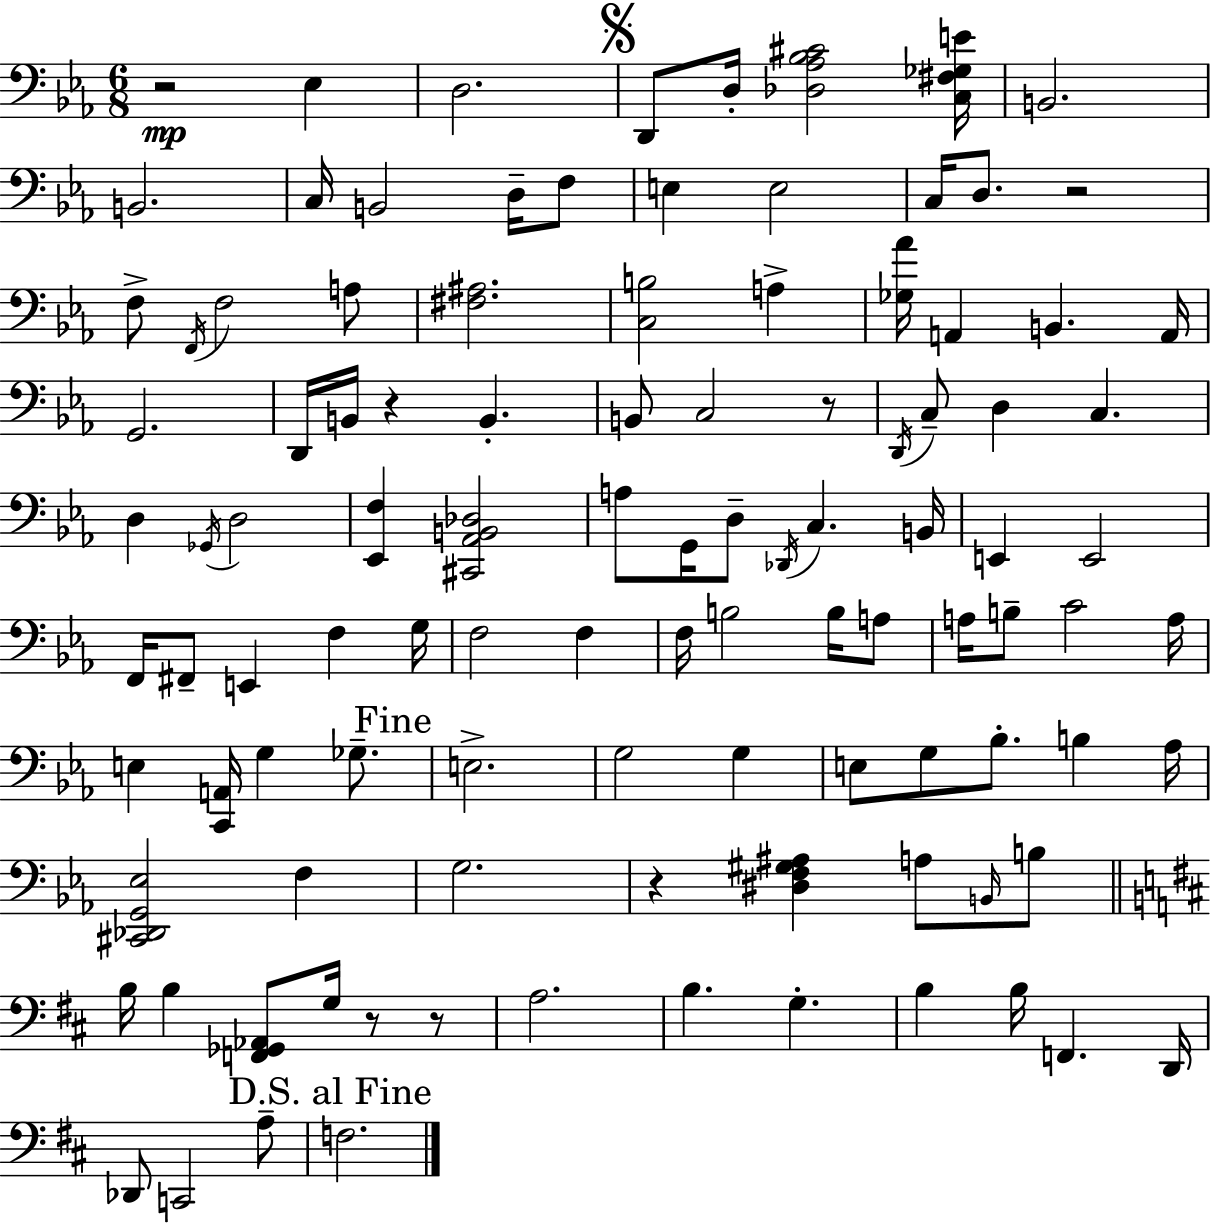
{
  \clef bass
  \numericTimeSignature
  \time 6/8
  \key c \minor
  r2\mp ees4 | d2. | \mark \markup { \musicglyph "scripts.segno" } d,8 d16-. <des aes bes cis'>2 <c fis ges e'>16 | b,2. | \break b,2. | c16 b,2 d16-- f8 | e4 e2 | c16 d8. r2 | \break f8-> \acciaccatura { f,16 } f2 a8 | <fis ais>2. | <c b>2 a4-> | <ges aes'>16 a,4 b,4. a,16 | \break g,2. | d,16 b,16 r4 b,4.-. | b,8 c2 r8 | \acciaccatura { d,16 } c8-- d4 c4. | \break d4 \acciaccatura { ges,16 } d2 | <ees, f>4 <cis, aes, b, des>2 | a8 g,16 d8-- \acciaccatura { des,16 } c4. b,16 | e,4 e,2 | \break f,16 fis,8-- e,4 f4 g16 | f2 f4 | f16 b2 b16 a8 | a16 b8-- c'2 a16 | \break e4 <c, a,>16 g4 ges8.-- | \once \override Score.RehearsalMark.break-visibility = #begin-of-line-invisible \once \override Score.RehearsalMark.self-alignment-X = #RIGHT \mark "Fine" e2.-> | g2 g4 | e8 g8 bes8.-. b4 aes16 | \break <cis, des, g, ees>2 f4 | g2. | r4 <dis f gis ais>4 a8 \grace { b,16 } b8 | \bar "||" \break \key d \major b16 b4 <f, ges, aes,>8 g16 r8 r8 | a2. | b4. g4.-. | b4 b16 f,4. d,16 | \break des,8 c,2 a8-- | f2. | \once \override Score.RehearsalMark.break-visibility = #begin-of-line-invisible \once \override Score.RehearsalMark.self-alignment-X = #RIGHT \mark "D.S. al Fine" \bar "|."
}